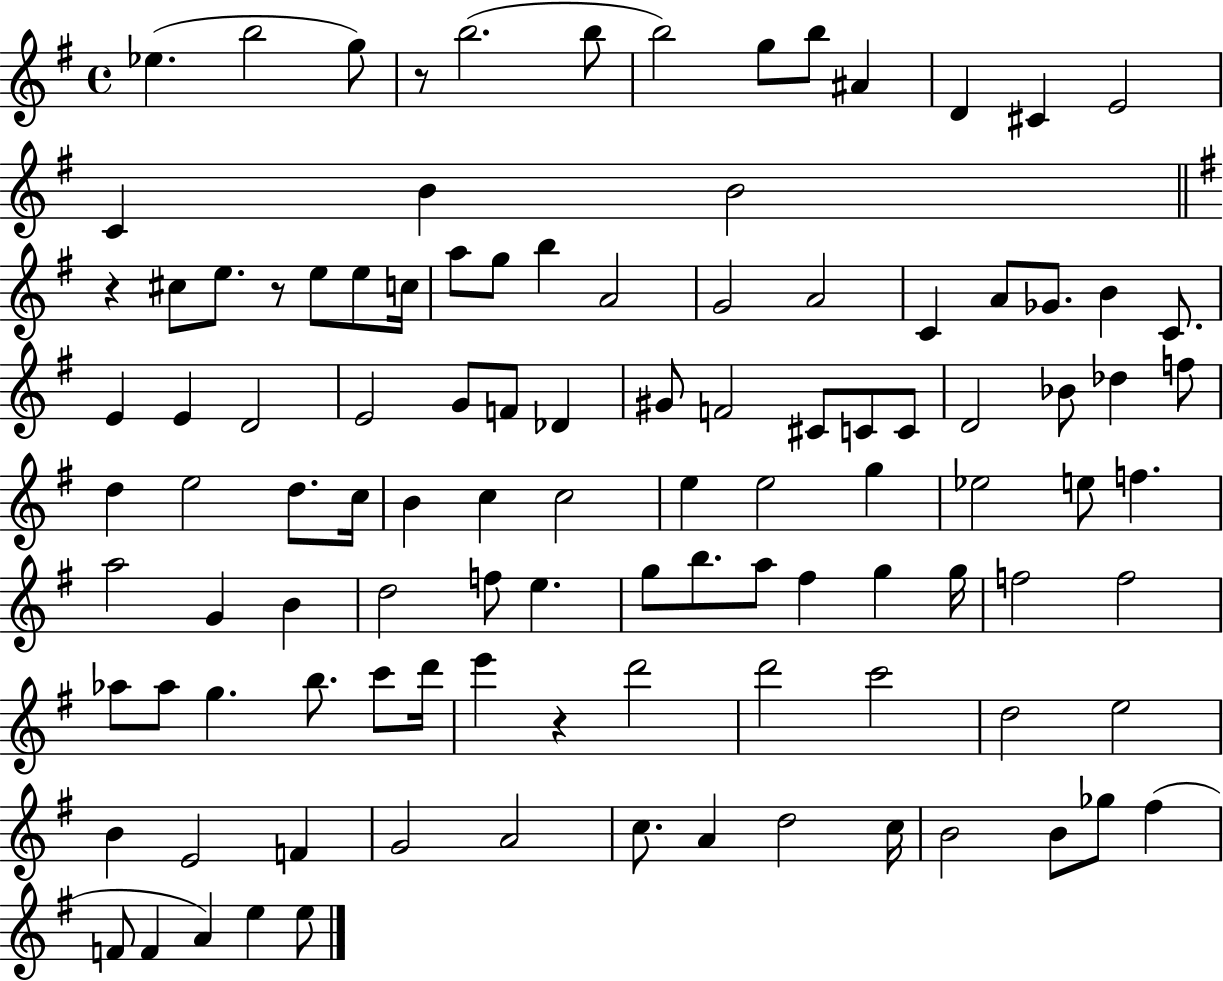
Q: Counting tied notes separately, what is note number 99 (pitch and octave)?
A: F#5